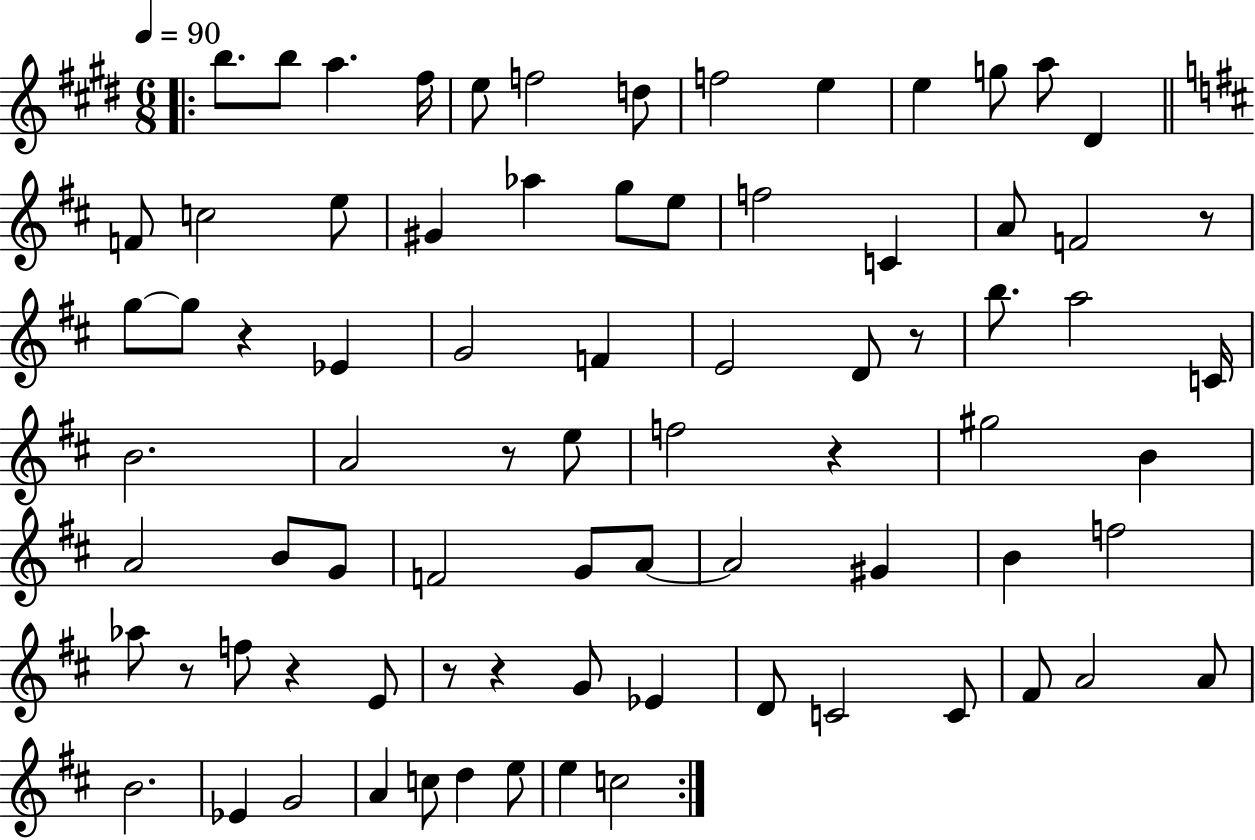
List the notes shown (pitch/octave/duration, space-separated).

B5/e. B5/e A5/q. F#5/s E5/e F5/h D5/e F5/h E5/q E5/q G5/e A5/e D#4/q F4/e C5/h E5/e G#4/q Ab5/q G5/e E5/e F5/h C4/q A4/e F4/h R/e G5/e G5/e R/q Eb4/q G4/h F4/q E4/h D4/e R/e B5/e. A5/h C4/s B4/h. A4/h R/e E5/e F5/h R/q G#5/h B4/q A4/h B4/e G4/e F4/h G4/e A4/e A4/h G#4/q B4/q F5/h Ab5/e R/e F5/e R/q E4/e R/e R/q G4/e Eb4/q D4/e C4/h C4/e F#4/e A4/h A4/e B4/h. Eb4/q G4/h A4/q C5/e D5/q E5/e E5/q C5/h